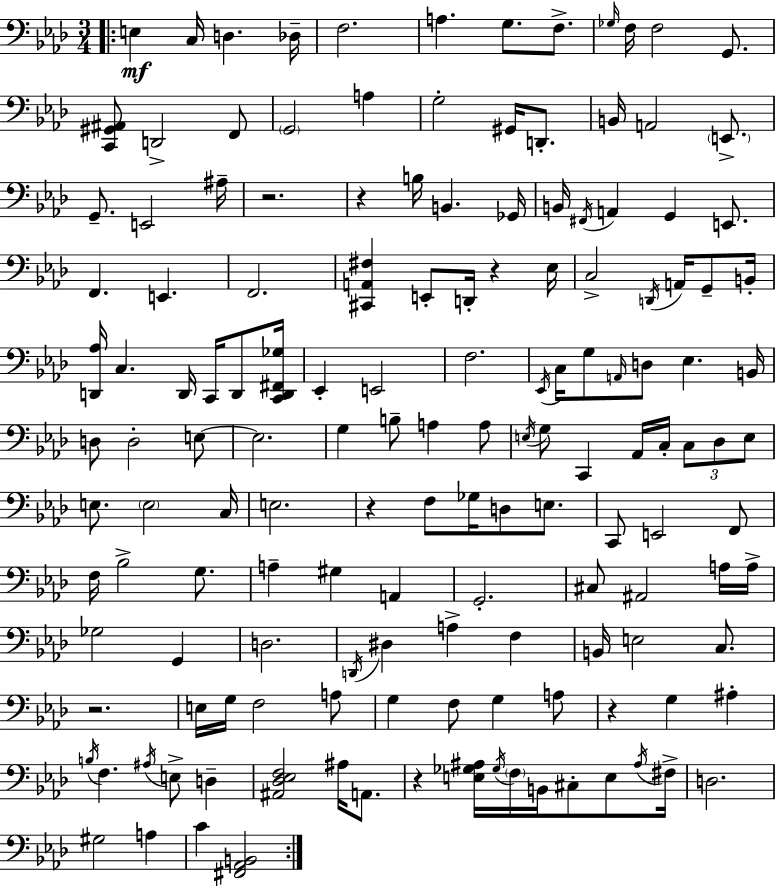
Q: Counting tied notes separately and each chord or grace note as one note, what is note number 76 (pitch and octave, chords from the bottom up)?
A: C3